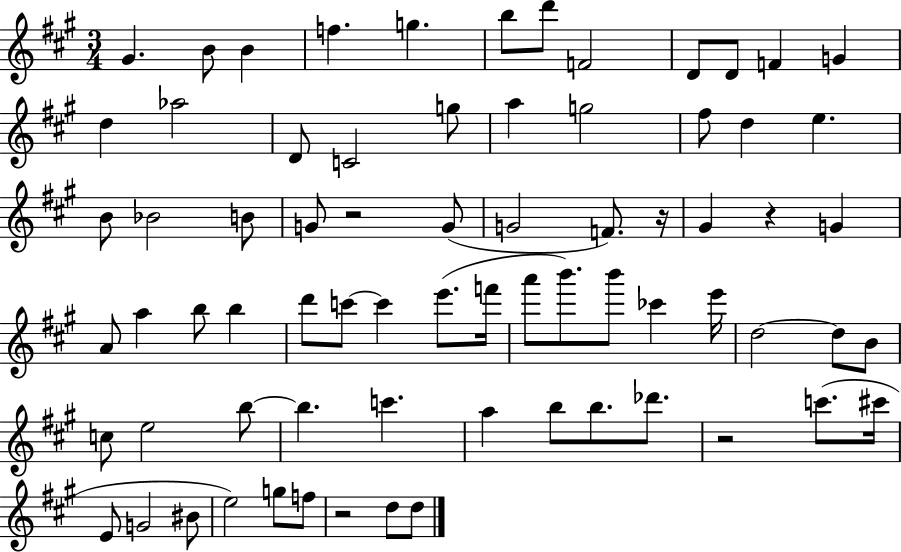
G#4/q. B4/e B4/q F5/q. G5/q. B5/e D6/e F4/h D4/e D4/e F4/q G4/q D5/q Ab5/h D4/e C4/h G5/e A5/q G5/h F#5/e D5/q E5/q. B4/e Bb4/h B4/e G4/e R/h G4/e G4/h F4/e. R/s G#4/q R/q G4/q A4/e A5/q B5/e B5/q D6/e C6/e C6/q E6/e. F6/s A6/e B6/e. B6/e Cb6/q E6/s D5/h D5/e B4/e C5/e E5/h B5/e B5/q. C6/q. A5/q B5/e B5/e. Db6/e. R/h C6/e. C#6/s E4/e G4/h B#4/e E5/h G5/e F5/e R/h D5/e D5/e